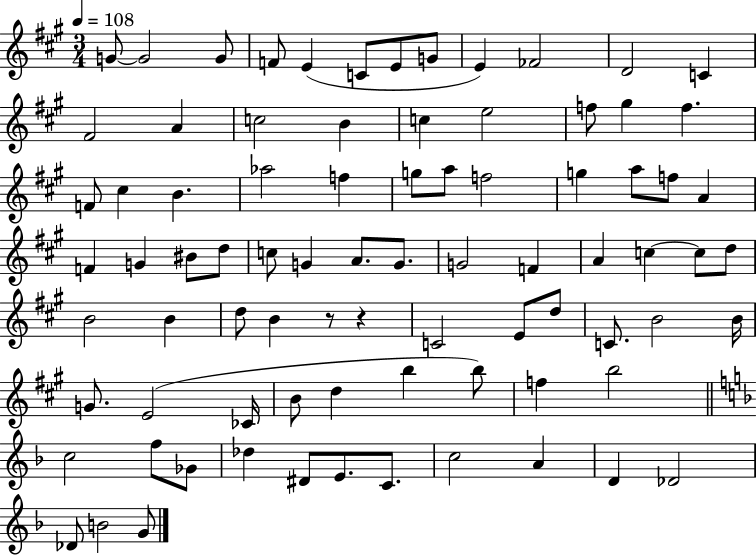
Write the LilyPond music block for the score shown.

{
  \clef treble
  \numericTimeSignature
  \time 3/4
  \key a \major
  \tempo 4 = 108
  g'8~ g'2 g'8 | f'8 e'4( c'8 e'8 g'8 | e'4) fes'2 | d'2 c'4 | \break fis'2 a'4 | c''2 b'4 | c''4 e''2 | f''8 gis''4 f''4. | \break f'8 cis''4 b'4. | aes''2 f''4 | g''8 a''8 f''2 | g''4 a''8 f''8 a'4 | \break f'4 g'4 bis'8 d''8 | c''8 g'4 a'8. g'8. | g'2 f'4 | a'4 c''4~ c''8 d''8 | \break b'2 b'4 | d''8 b'4 r8 r4 | c'2 e'8 d''8 | c'8. b'2 b'16 | \break g'8. e'2( ces'16 | b'8 d''4 b''4 b''8) | f''4 b''2 | \bar "||" \break \key f \major c''2 f''8 ges'8 | des''4 dis'8 e'8. c'8. | c''2 a'4 | d'4 des'2 | \break des'8 b'2 g'8 | \bar "|."
}